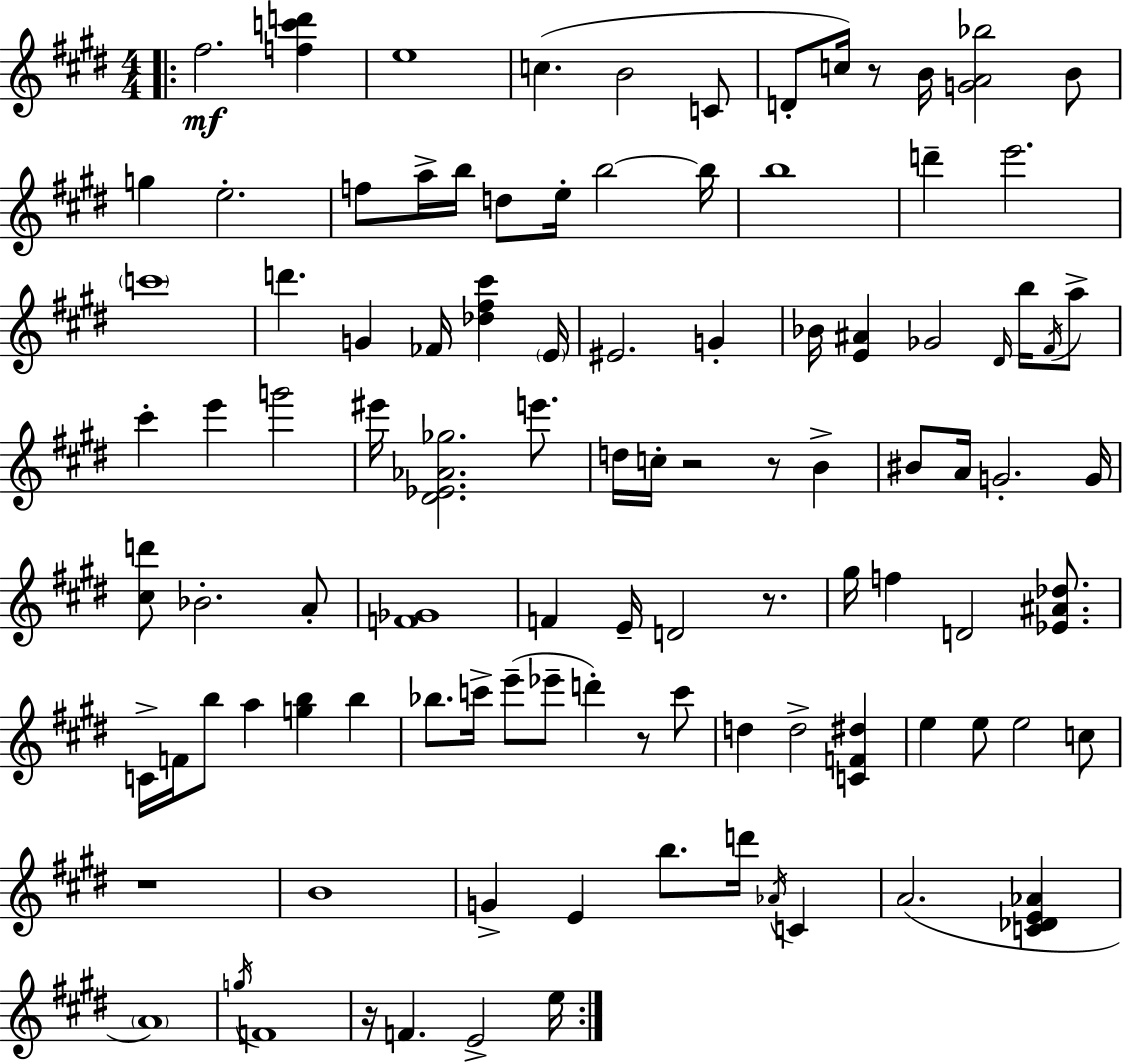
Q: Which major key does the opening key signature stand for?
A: E major